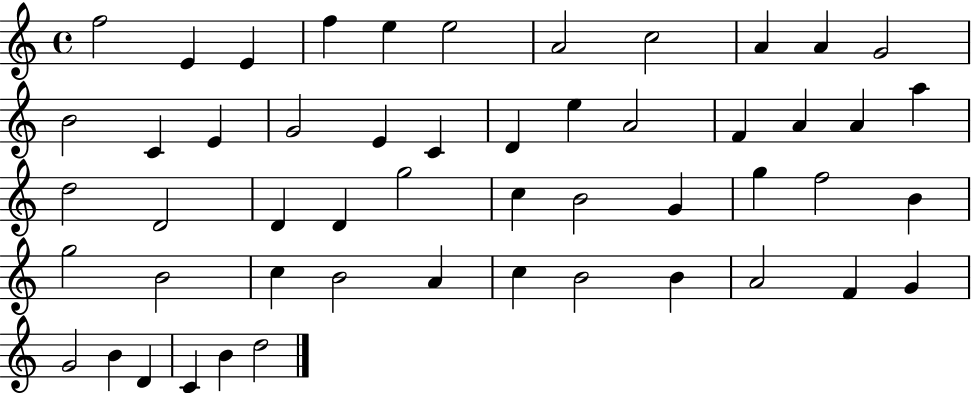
X:1
T:
M:C
L:1/8
K:C
f4 E2 E2 | f2 e2 e4 | A4 c4 | A2 A2 G4 |
B4 C2 E2 | G4 E2 C2 | D2 e2 A4 | F2 A2 A2 a2 |
d4 D4 | D2 D2 g4 | c2 B4 G2 | g2 f4 B2 |
g4 B4 | c2 B4 A2 | c2 B4 B2 | A4 F2 G2 |
G4 B2 D2 | C2 B2 d4 |]